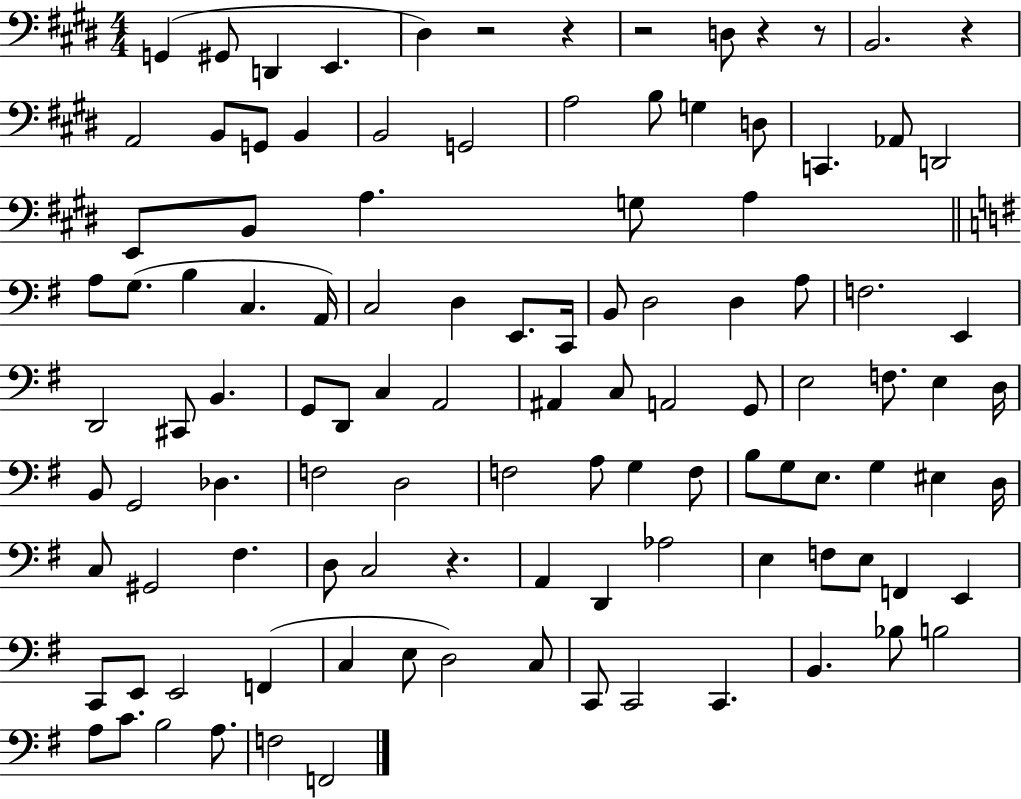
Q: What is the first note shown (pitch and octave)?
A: G2